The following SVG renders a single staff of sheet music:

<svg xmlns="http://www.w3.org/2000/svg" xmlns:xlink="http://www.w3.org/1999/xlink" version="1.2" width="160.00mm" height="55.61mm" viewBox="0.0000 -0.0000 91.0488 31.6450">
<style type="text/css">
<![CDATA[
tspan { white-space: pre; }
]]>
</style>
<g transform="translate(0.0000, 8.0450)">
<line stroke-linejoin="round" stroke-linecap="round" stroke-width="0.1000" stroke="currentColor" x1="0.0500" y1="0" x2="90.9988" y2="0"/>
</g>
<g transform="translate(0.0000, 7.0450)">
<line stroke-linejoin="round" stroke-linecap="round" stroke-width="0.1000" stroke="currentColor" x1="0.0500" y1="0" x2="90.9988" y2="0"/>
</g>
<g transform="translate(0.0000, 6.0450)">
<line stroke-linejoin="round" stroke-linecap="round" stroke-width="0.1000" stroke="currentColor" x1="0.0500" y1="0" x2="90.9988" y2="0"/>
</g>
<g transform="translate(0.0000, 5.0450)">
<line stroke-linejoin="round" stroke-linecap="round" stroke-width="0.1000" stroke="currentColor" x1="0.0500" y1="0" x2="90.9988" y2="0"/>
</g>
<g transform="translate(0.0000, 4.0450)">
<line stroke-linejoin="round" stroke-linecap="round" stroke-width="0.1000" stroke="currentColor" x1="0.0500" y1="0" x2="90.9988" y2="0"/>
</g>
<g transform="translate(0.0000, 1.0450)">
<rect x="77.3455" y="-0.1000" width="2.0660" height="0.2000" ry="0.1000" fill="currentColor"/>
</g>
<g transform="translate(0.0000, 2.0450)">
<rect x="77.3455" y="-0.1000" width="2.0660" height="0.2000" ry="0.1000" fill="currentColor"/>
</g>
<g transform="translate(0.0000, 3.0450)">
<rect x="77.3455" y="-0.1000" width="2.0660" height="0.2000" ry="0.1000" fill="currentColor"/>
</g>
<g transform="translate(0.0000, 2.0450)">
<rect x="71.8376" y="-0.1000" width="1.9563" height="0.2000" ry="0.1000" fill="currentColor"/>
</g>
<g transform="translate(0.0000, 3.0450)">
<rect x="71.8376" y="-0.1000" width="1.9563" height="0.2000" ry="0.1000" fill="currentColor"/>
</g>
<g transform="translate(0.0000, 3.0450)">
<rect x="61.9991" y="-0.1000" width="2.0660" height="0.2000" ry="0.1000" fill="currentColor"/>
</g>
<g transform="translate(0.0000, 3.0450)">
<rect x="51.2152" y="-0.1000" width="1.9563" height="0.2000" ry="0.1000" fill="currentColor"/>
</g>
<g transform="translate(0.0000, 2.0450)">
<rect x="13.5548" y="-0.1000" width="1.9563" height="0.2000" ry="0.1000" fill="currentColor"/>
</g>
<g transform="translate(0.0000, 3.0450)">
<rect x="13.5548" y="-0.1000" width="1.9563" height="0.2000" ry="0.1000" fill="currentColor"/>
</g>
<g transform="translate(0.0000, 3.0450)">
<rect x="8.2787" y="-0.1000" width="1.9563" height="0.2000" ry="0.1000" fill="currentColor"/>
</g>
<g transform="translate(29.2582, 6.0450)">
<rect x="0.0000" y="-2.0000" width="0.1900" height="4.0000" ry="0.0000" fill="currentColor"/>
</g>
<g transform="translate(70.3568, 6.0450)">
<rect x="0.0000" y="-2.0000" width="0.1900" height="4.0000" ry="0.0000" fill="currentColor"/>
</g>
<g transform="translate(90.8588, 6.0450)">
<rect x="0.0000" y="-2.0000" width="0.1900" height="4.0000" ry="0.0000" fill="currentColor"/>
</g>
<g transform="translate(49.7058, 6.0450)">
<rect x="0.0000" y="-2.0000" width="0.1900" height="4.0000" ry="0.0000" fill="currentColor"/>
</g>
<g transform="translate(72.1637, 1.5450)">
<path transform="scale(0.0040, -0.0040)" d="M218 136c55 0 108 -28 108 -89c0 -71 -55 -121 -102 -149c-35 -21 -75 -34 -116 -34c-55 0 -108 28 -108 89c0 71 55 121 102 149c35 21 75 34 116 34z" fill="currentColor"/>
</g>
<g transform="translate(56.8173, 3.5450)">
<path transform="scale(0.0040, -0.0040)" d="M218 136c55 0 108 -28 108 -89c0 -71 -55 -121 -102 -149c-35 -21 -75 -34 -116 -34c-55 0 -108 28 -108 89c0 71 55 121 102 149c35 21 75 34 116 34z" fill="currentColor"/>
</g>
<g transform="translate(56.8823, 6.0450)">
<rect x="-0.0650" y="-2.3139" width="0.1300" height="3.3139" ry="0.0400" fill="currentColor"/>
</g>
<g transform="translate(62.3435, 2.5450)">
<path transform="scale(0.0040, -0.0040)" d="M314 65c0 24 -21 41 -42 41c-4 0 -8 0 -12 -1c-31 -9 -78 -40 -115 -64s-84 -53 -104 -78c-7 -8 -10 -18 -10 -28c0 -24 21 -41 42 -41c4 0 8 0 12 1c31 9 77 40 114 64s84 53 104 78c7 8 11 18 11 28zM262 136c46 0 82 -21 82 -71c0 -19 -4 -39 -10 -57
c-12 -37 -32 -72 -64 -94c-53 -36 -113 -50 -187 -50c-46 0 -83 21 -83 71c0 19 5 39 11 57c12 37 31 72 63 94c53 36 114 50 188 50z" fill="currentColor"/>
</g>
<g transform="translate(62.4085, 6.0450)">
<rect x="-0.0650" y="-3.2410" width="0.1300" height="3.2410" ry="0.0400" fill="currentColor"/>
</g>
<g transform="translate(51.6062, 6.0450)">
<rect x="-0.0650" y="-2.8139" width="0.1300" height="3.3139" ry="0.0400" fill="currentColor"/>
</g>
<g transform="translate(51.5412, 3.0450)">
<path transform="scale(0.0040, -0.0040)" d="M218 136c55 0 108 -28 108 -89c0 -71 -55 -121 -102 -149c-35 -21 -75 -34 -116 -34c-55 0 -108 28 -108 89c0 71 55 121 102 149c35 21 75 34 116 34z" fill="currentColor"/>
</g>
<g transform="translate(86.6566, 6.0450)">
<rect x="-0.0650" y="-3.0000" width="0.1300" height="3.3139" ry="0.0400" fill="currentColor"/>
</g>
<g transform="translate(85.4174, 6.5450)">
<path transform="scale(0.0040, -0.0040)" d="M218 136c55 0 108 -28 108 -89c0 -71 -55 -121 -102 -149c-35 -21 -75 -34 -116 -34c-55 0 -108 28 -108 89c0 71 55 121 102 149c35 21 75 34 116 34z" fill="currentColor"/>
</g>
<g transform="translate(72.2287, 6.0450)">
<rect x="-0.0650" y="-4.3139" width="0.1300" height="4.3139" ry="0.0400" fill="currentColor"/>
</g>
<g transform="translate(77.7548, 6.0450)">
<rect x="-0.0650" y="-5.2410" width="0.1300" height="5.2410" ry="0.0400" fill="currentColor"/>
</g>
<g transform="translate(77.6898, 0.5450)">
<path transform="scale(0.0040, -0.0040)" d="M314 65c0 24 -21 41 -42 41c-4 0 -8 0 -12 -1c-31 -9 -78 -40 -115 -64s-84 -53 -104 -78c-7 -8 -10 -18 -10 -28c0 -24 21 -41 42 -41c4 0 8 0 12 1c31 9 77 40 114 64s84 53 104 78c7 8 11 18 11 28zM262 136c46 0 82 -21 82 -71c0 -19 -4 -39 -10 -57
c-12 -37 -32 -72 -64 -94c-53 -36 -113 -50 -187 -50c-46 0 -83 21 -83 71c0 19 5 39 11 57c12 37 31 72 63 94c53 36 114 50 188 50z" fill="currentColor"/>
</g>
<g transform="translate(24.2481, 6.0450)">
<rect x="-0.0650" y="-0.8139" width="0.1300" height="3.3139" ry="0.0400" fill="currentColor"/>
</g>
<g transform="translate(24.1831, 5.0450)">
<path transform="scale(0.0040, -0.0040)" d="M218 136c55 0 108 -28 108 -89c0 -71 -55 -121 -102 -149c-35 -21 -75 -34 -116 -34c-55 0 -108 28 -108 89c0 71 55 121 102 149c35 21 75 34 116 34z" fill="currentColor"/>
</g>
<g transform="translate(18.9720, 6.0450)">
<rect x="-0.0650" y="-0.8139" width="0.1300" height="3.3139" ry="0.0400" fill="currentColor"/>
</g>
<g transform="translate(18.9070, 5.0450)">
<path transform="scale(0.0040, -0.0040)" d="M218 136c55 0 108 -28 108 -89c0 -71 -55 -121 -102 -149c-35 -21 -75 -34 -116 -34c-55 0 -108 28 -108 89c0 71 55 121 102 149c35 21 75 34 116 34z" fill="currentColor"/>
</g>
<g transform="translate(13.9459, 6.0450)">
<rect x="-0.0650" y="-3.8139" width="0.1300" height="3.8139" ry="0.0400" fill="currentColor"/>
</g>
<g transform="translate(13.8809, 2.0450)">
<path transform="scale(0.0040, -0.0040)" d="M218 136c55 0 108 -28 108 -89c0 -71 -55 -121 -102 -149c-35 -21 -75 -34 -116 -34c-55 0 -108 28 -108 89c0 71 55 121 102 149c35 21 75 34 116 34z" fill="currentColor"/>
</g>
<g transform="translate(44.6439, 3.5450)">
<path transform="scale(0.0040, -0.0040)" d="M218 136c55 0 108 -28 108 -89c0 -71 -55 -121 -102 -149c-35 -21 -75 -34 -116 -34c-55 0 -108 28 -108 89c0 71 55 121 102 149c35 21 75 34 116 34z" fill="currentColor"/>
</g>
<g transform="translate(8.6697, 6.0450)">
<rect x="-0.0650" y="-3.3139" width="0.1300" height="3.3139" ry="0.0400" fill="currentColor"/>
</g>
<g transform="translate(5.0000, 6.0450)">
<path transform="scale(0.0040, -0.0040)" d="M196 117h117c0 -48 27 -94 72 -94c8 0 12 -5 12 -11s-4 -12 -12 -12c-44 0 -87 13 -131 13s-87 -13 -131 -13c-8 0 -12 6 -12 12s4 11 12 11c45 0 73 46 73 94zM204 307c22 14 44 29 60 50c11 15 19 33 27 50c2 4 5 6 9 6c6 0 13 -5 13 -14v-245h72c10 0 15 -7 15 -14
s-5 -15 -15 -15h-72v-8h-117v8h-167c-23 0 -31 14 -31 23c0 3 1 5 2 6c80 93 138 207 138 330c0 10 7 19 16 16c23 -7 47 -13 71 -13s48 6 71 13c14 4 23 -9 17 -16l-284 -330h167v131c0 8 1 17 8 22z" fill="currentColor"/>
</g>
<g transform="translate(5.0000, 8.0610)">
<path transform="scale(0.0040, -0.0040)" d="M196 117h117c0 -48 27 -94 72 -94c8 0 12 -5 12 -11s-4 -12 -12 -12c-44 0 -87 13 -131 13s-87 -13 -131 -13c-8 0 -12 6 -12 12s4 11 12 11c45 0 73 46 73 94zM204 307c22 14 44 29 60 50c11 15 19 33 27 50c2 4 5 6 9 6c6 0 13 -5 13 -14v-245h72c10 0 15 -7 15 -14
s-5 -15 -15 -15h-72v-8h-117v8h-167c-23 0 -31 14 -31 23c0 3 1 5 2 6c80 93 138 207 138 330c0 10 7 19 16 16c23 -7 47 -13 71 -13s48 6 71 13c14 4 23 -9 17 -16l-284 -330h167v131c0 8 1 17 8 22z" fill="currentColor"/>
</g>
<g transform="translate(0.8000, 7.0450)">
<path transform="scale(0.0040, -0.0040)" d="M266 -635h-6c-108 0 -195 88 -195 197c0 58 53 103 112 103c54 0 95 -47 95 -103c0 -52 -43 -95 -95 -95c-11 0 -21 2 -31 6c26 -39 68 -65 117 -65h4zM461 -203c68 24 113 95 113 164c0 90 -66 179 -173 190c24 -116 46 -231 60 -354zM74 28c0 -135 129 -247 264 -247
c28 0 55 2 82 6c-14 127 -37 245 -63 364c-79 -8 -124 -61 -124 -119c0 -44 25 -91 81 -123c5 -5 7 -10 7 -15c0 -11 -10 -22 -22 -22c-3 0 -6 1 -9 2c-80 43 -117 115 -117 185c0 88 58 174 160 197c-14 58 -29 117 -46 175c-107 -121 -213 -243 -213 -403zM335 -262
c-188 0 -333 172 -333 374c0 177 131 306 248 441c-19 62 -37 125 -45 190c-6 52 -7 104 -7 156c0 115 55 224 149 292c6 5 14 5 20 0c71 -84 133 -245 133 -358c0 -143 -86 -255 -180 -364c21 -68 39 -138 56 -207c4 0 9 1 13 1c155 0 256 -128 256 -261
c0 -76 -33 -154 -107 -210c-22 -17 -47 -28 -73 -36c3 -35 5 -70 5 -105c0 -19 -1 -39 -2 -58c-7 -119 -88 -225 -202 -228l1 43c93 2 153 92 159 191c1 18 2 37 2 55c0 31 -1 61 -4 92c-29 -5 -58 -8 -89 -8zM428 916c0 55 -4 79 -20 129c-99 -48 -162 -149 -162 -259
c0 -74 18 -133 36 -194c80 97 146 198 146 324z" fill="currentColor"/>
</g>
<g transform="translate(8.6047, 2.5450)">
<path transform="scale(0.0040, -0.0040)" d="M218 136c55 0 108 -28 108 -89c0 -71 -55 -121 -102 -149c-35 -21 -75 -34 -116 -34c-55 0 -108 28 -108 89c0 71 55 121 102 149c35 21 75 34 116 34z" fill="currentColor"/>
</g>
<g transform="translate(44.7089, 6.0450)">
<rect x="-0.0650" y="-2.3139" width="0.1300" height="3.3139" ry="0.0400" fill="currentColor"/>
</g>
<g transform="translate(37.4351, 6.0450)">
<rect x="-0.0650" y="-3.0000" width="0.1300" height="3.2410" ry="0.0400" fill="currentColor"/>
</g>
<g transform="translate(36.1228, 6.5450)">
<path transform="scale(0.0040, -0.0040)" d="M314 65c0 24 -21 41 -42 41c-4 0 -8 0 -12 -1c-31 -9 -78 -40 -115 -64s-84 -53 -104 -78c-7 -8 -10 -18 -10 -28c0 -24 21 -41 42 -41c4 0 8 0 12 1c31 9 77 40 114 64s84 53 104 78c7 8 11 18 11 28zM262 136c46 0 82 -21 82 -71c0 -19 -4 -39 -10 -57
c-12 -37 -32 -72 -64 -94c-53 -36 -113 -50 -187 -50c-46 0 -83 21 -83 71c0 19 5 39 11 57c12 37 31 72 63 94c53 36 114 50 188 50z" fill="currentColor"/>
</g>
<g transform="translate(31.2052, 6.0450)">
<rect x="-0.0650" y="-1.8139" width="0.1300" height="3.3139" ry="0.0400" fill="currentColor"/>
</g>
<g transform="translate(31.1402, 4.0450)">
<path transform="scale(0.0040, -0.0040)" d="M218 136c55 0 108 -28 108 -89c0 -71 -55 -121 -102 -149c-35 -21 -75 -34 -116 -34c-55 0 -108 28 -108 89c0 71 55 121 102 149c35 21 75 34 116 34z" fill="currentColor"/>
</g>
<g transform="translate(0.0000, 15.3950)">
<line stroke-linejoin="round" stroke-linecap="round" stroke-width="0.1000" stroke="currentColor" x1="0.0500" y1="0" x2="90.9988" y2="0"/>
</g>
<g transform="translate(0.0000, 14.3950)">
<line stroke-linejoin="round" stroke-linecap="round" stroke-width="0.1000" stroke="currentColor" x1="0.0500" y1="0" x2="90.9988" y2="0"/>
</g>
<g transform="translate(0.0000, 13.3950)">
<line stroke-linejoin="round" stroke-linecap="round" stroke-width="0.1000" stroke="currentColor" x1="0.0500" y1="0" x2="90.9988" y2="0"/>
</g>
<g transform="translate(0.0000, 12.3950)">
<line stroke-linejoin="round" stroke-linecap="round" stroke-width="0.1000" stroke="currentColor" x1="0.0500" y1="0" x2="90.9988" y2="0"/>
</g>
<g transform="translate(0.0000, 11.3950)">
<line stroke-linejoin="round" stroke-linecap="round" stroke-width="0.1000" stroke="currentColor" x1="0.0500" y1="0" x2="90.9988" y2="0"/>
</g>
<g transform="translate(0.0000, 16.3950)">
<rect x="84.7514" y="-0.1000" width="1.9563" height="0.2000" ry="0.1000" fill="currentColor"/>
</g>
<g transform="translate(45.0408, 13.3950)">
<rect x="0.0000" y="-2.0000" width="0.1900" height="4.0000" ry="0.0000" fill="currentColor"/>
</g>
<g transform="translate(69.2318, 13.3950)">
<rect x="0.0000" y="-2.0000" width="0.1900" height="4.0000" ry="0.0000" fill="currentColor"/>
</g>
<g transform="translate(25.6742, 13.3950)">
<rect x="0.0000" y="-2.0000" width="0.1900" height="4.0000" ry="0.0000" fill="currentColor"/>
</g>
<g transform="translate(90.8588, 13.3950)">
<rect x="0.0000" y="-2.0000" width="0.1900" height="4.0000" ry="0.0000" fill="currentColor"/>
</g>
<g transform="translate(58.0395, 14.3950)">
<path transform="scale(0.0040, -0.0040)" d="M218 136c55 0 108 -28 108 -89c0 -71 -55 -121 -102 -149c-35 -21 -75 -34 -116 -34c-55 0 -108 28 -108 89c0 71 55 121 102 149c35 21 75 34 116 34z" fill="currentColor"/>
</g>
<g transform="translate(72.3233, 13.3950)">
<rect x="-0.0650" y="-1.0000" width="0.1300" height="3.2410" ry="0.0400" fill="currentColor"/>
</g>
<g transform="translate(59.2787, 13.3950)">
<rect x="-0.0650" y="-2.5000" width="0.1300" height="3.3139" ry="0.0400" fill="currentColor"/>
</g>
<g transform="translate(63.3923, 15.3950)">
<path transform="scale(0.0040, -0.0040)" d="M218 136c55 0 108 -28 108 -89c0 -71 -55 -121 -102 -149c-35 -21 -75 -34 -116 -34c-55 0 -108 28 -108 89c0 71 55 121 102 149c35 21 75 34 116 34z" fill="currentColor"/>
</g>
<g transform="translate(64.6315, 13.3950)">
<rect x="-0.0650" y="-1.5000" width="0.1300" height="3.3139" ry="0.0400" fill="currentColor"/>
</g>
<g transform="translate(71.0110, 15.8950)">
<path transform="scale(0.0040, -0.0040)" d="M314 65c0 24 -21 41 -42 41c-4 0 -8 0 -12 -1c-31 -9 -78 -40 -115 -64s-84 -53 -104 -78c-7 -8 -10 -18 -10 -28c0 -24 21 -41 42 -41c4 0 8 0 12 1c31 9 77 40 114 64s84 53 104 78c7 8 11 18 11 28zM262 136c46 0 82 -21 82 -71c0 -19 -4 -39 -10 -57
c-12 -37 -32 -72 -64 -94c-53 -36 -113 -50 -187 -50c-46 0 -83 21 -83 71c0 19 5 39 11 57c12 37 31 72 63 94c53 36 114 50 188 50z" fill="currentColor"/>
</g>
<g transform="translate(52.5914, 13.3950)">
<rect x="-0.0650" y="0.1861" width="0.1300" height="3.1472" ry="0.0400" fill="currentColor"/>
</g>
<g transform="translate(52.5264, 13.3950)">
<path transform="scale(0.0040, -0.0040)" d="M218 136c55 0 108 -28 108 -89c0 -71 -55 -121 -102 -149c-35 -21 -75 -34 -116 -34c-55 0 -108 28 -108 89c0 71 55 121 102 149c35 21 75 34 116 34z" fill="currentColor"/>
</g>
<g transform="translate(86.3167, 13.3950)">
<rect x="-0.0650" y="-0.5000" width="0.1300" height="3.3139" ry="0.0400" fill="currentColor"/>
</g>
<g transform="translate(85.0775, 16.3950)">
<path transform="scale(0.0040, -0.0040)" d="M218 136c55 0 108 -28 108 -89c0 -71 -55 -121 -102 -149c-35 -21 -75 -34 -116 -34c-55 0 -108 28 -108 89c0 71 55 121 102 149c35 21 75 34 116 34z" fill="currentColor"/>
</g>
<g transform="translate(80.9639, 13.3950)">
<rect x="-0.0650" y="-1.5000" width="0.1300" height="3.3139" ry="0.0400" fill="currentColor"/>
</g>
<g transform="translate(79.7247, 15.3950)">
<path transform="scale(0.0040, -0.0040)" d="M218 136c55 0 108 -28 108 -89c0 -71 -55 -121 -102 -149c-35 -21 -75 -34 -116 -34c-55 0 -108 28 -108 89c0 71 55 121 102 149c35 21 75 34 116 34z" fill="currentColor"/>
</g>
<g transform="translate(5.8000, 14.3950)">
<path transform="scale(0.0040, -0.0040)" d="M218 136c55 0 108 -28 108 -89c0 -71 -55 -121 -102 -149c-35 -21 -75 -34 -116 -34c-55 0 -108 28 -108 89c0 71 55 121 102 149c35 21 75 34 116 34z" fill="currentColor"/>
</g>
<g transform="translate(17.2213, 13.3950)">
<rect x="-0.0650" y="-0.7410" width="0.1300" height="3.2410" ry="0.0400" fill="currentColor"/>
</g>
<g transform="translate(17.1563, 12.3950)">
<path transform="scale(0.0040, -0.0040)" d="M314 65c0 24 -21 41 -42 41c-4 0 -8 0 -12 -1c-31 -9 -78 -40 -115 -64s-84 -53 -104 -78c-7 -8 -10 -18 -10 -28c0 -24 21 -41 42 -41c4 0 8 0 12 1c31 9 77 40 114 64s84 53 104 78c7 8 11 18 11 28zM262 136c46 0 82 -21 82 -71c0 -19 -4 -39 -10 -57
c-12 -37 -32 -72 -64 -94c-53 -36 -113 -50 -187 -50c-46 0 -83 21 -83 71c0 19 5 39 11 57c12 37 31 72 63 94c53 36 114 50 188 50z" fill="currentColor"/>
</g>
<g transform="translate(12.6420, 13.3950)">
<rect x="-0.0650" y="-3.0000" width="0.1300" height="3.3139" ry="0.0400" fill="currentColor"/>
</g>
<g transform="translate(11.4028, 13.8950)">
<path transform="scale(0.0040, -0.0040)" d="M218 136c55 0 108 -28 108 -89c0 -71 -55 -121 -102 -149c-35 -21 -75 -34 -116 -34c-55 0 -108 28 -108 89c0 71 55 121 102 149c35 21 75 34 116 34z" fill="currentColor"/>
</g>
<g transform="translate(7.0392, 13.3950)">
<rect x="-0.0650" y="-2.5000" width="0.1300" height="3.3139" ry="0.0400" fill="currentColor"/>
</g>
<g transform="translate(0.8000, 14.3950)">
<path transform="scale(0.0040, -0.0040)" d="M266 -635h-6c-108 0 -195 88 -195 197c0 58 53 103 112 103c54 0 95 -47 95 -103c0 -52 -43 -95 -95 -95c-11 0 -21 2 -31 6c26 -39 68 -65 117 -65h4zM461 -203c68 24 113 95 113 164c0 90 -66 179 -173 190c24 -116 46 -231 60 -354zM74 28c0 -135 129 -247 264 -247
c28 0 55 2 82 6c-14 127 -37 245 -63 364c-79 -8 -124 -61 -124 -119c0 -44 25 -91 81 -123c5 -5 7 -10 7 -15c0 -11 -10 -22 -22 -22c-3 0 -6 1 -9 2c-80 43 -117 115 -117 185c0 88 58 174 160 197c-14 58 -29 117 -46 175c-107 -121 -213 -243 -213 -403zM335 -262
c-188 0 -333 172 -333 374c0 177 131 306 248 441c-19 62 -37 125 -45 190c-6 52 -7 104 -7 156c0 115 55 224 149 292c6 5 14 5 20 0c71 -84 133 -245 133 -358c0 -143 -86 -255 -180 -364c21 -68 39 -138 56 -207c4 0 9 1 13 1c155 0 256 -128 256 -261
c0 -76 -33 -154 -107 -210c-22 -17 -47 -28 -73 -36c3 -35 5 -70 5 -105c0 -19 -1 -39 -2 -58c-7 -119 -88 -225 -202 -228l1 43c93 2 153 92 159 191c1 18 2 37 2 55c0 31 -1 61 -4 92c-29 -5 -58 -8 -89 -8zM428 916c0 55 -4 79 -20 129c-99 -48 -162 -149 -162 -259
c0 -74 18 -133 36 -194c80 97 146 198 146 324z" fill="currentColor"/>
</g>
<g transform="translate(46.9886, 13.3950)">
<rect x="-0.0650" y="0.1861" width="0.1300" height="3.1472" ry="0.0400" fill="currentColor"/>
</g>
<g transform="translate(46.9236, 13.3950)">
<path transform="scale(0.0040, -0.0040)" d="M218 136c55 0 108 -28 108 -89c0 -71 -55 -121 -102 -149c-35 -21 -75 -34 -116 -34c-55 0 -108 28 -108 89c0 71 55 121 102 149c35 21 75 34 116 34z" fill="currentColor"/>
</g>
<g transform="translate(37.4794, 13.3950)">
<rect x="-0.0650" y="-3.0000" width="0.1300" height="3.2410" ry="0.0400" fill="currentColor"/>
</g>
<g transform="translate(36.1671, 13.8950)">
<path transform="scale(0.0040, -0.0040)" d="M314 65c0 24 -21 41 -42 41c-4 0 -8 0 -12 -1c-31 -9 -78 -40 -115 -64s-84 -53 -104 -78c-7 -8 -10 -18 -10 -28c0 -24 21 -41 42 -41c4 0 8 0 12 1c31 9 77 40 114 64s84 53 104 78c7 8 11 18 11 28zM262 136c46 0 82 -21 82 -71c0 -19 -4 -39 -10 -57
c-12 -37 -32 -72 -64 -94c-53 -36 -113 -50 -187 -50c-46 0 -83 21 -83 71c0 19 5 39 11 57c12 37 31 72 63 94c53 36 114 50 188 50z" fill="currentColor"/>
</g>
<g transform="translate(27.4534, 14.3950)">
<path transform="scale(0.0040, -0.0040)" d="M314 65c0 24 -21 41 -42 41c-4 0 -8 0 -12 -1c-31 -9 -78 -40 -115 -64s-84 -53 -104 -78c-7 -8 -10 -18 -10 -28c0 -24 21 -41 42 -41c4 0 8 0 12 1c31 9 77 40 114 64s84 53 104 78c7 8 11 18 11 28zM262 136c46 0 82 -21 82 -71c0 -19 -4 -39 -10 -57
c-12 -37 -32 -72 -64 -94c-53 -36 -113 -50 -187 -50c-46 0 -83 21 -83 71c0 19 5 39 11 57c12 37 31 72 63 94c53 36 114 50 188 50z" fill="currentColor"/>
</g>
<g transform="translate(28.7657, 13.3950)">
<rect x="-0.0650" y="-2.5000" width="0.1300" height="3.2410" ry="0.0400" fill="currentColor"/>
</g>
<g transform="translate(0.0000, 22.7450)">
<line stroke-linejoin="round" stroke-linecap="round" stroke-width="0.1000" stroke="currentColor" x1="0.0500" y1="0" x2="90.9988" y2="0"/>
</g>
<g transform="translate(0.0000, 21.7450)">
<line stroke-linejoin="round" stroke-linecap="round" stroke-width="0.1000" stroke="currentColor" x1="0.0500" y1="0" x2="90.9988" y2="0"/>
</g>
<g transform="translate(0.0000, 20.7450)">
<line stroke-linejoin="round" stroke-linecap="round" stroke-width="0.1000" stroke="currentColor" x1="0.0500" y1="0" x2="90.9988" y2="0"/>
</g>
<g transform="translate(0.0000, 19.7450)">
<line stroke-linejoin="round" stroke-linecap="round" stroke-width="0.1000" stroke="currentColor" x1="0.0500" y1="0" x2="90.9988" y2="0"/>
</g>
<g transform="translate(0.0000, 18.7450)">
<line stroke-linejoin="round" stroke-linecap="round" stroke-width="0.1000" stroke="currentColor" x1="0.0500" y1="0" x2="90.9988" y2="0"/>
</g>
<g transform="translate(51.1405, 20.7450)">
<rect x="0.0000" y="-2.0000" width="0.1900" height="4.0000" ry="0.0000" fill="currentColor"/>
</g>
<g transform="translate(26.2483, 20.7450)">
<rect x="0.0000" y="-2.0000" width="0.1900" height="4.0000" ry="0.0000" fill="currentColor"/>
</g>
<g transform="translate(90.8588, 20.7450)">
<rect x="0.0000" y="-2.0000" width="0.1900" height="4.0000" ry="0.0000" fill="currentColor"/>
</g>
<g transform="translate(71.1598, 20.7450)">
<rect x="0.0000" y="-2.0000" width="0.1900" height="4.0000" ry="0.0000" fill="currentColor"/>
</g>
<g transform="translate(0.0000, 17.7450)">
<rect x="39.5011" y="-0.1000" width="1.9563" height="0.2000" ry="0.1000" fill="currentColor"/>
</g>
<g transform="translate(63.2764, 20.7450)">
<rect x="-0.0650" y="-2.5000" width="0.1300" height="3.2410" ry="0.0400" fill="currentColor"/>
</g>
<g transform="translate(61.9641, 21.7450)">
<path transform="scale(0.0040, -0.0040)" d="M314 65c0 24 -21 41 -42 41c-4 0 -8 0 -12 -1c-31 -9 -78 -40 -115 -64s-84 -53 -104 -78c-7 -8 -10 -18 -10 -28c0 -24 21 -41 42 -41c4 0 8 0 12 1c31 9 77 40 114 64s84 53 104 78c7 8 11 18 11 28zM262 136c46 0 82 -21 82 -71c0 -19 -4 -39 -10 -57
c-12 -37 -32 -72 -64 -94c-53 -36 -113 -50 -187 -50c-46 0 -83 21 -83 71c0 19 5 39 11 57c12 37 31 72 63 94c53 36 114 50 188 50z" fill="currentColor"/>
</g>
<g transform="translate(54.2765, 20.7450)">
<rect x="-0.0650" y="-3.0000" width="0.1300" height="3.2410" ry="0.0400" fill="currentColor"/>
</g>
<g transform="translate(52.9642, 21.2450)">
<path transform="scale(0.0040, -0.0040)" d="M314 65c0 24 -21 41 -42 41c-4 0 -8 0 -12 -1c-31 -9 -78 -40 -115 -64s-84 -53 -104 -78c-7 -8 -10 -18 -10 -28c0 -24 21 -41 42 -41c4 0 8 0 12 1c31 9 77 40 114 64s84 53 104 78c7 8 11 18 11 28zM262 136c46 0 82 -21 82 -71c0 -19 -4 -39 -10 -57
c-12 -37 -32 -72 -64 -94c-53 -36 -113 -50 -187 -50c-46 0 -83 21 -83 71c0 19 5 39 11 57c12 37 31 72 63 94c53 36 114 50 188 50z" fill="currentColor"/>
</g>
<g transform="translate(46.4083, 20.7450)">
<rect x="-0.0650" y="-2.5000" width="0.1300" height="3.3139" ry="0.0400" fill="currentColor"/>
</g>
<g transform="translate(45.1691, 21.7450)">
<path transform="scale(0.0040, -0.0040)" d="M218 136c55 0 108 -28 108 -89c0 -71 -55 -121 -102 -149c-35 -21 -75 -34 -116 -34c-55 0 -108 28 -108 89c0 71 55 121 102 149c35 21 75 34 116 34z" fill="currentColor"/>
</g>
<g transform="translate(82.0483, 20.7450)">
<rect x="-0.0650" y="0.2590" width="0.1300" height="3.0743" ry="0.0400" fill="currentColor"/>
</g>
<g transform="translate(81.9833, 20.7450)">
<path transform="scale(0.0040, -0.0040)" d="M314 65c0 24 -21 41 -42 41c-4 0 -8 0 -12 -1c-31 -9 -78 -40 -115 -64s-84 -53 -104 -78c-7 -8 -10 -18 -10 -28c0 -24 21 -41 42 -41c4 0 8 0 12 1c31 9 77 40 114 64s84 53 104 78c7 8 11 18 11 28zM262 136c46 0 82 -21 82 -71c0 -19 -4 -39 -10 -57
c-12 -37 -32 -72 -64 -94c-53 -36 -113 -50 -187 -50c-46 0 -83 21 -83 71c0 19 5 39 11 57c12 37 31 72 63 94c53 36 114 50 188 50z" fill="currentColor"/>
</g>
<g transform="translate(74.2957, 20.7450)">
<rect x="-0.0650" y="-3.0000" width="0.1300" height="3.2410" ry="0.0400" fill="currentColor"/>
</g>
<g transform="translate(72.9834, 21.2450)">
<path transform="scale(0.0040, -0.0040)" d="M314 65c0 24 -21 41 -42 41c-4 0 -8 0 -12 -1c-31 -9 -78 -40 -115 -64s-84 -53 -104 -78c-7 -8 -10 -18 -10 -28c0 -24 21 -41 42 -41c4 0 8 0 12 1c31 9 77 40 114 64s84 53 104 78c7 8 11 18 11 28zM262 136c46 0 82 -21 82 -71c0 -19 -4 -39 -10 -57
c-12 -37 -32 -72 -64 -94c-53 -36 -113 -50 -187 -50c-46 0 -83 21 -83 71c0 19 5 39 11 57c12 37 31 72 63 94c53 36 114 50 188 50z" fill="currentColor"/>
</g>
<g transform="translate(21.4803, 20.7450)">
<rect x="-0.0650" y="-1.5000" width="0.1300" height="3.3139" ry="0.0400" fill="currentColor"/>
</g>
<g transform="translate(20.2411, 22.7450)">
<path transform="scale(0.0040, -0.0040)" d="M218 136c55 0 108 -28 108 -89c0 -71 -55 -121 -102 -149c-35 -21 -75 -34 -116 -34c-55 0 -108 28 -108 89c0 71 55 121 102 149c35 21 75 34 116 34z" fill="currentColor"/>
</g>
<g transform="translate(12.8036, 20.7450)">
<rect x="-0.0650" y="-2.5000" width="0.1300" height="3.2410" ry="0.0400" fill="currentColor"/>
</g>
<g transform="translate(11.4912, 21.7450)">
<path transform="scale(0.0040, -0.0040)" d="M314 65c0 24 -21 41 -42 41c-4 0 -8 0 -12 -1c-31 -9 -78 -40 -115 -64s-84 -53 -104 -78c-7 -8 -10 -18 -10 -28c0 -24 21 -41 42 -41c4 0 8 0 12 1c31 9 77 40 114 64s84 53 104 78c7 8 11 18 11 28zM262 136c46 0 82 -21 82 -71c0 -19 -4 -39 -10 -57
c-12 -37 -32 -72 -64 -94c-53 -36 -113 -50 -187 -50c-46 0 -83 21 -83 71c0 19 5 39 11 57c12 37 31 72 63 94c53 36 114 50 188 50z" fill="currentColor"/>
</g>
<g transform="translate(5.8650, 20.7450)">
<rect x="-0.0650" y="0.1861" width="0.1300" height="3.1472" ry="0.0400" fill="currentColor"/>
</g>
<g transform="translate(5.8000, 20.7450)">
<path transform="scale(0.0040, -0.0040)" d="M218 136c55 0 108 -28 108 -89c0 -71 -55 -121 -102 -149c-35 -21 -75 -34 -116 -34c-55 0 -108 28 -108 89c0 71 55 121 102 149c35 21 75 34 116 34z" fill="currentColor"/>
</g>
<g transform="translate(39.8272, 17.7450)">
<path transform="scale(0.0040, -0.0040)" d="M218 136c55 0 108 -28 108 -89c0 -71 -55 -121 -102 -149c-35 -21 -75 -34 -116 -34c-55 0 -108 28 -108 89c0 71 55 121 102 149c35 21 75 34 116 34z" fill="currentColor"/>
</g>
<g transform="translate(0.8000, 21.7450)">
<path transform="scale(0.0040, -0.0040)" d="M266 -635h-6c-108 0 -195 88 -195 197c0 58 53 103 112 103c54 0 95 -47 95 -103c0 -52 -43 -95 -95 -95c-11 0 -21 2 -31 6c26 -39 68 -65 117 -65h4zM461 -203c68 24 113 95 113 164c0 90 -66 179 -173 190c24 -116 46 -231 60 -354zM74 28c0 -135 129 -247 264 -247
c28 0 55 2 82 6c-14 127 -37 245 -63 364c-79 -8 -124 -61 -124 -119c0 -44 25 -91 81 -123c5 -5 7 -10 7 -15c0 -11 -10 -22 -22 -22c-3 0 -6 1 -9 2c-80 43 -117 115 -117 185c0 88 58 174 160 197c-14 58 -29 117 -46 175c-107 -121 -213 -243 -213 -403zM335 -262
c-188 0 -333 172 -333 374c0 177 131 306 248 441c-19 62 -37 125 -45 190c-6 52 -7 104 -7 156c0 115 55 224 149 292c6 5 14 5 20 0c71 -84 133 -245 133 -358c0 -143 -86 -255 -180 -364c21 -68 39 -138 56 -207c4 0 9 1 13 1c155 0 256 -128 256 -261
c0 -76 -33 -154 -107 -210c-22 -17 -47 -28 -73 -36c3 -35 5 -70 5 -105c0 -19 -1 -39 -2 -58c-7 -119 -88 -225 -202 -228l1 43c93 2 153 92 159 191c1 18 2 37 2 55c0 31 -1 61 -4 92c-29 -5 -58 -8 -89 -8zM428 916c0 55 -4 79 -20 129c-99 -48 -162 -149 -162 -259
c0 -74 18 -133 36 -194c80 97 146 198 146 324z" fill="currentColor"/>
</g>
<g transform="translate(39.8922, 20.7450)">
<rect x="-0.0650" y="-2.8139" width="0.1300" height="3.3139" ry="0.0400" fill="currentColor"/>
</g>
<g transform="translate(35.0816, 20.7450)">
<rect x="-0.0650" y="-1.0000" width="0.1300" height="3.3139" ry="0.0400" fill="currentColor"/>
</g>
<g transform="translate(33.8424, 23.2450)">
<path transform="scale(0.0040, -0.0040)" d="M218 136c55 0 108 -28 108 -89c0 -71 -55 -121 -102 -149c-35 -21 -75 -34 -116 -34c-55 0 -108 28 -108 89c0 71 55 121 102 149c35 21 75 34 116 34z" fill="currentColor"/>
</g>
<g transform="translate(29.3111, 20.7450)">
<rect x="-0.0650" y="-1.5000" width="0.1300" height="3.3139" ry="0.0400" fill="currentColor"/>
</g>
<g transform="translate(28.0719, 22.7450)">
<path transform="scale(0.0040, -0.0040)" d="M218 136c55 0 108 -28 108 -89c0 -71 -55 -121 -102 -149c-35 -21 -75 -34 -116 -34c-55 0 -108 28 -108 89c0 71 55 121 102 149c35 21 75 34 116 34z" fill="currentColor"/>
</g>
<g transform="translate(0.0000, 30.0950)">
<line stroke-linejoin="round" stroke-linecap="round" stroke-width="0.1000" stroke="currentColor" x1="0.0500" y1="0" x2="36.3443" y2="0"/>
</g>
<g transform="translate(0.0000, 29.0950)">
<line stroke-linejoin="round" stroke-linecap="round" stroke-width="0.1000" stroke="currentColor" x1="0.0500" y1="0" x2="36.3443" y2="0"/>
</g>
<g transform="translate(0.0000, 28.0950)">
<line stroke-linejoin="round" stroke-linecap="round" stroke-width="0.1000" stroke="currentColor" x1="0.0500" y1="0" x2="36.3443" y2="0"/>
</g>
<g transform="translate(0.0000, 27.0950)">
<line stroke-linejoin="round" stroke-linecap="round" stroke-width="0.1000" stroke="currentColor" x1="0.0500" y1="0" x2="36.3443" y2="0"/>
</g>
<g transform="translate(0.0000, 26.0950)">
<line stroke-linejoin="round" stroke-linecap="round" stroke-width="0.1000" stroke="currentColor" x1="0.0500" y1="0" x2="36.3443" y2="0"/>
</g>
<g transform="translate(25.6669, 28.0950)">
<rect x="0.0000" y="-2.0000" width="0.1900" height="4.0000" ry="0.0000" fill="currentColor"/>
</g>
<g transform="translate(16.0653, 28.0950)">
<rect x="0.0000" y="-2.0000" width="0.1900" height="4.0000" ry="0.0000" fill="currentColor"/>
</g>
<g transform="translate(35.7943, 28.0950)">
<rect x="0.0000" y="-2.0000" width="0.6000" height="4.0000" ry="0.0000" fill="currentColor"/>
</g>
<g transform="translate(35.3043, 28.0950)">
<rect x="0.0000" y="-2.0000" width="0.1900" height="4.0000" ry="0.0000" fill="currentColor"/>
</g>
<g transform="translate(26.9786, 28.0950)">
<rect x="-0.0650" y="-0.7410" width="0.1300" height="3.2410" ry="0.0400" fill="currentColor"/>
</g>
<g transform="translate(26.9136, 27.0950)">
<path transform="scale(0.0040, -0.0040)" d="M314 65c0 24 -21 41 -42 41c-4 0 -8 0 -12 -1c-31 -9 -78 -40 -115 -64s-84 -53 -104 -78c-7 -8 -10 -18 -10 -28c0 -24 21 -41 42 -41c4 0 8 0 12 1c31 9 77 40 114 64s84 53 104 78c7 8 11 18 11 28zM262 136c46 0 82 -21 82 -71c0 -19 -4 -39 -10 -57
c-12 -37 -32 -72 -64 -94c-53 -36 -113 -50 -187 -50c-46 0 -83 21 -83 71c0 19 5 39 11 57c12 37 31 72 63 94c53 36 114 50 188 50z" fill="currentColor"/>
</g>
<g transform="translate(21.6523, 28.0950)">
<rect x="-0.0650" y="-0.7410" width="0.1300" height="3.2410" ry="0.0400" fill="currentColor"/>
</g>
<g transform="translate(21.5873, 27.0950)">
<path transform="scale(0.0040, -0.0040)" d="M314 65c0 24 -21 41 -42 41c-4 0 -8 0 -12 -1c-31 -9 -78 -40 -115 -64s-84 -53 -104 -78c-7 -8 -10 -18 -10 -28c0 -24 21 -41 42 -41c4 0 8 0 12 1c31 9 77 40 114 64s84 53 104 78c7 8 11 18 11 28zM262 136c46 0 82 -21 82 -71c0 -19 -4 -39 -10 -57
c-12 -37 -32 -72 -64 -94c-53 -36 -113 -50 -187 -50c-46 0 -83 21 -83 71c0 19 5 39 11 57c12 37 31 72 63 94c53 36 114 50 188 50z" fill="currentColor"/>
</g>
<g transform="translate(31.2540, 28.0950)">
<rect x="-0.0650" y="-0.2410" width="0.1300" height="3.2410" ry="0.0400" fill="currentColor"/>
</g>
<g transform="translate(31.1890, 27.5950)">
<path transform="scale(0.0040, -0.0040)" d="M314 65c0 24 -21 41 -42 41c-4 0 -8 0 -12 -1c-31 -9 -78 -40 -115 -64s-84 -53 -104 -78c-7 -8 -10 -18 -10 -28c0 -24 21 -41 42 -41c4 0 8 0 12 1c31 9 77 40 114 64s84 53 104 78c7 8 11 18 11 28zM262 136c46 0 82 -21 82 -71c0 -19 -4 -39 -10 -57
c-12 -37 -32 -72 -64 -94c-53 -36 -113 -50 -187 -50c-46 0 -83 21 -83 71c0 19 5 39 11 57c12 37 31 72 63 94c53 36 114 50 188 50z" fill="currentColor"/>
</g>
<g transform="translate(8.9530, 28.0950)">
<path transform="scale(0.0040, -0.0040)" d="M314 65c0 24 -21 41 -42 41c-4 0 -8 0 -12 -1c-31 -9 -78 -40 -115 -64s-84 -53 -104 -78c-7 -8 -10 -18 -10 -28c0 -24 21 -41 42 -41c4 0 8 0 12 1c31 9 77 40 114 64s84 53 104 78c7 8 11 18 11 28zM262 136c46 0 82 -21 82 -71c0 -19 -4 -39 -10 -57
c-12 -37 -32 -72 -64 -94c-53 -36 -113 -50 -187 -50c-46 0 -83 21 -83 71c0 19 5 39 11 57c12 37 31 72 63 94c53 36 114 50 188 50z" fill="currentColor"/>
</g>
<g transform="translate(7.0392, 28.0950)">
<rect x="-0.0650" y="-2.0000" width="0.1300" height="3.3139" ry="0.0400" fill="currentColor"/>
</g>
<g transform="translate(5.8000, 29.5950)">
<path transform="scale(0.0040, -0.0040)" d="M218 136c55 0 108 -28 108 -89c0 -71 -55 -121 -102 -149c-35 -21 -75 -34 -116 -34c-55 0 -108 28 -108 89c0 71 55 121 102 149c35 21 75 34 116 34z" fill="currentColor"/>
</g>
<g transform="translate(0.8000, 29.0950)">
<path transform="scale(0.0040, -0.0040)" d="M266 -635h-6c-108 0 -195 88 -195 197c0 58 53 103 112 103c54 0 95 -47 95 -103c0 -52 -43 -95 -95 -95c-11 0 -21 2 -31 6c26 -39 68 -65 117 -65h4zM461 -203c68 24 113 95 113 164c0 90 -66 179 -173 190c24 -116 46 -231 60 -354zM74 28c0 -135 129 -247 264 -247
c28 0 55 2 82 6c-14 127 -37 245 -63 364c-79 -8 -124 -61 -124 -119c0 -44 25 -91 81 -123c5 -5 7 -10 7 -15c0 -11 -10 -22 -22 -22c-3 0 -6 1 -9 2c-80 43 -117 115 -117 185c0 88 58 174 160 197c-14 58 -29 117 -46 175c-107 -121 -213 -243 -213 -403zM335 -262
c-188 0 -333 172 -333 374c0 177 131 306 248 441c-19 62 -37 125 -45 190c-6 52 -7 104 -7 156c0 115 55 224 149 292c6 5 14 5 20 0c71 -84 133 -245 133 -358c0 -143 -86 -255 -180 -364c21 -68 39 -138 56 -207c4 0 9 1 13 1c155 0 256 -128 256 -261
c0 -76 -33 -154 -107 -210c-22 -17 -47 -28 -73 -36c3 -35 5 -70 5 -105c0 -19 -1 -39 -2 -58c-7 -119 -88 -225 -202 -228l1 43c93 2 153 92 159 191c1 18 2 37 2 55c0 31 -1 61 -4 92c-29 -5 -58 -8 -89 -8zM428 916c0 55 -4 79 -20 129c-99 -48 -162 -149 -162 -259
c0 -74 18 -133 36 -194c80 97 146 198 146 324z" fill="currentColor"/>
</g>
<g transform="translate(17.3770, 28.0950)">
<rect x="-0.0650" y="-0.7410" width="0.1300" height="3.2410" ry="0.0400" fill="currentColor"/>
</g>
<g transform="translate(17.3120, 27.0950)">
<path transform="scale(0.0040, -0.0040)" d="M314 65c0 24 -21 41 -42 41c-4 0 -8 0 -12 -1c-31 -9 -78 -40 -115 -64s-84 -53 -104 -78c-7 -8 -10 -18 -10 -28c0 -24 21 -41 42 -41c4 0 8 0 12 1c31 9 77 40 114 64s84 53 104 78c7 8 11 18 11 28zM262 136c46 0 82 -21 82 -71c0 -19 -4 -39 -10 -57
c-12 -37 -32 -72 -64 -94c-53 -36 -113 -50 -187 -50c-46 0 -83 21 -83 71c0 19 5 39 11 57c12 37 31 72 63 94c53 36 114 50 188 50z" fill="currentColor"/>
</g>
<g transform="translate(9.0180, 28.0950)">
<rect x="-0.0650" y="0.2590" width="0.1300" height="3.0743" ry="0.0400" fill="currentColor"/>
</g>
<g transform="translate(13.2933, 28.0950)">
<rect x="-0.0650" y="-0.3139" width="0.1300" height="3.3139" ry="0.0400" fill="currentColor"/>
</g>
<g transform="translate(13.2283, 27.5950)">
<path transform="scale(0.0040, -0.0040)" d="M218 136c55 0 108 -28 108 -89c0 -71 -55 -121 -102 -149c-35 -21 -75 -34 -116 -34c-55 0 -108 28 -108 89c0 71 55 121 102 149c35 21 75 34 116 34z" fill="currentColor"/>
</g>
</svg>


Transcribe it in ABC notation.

X:1
T:
M:4/4
L:1/8
K:C
b2 c'2 d2 d2 | f2 A4 g2 | a2 g2 b4 | d'2 f'4 A2 |
G2 A2 d4 | G4 A4 | B2 B2 G2 E2 | D4 E2 C2 |
B2 G4 E2 | E2 D2 a2 G2 | A4 G4 | A4 B4 |
F2 B4 c2 | d4 d4 | d4 c4 |]